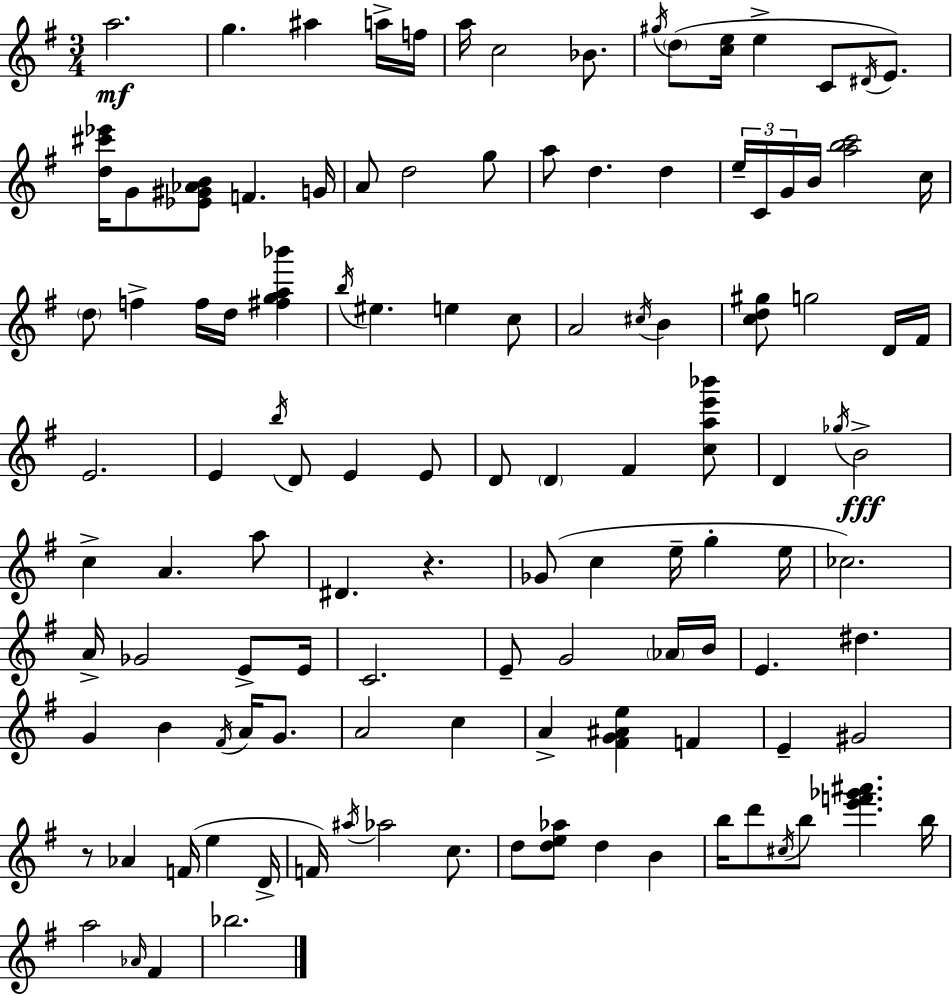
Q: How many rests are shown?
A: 2